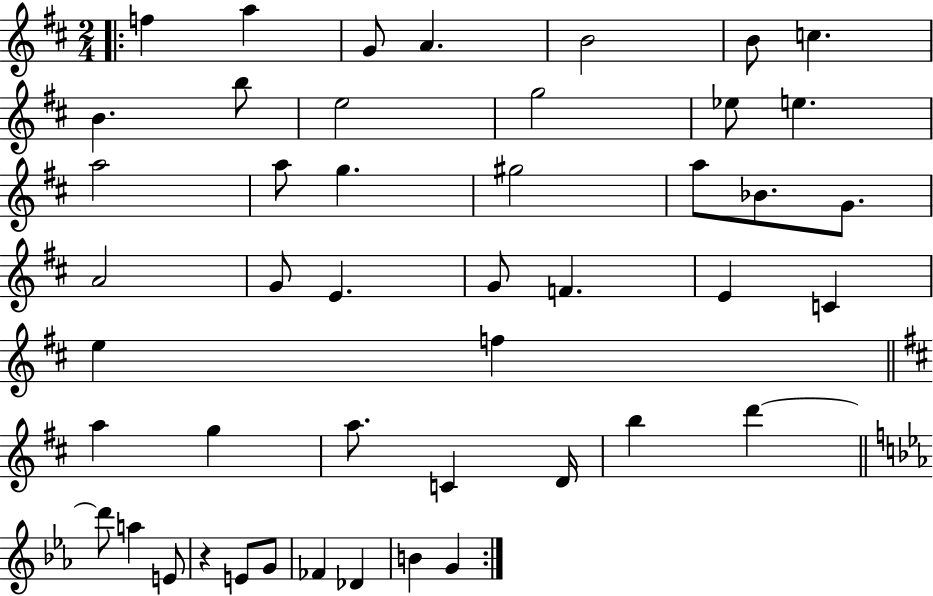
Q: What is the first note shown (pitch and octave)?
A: F5